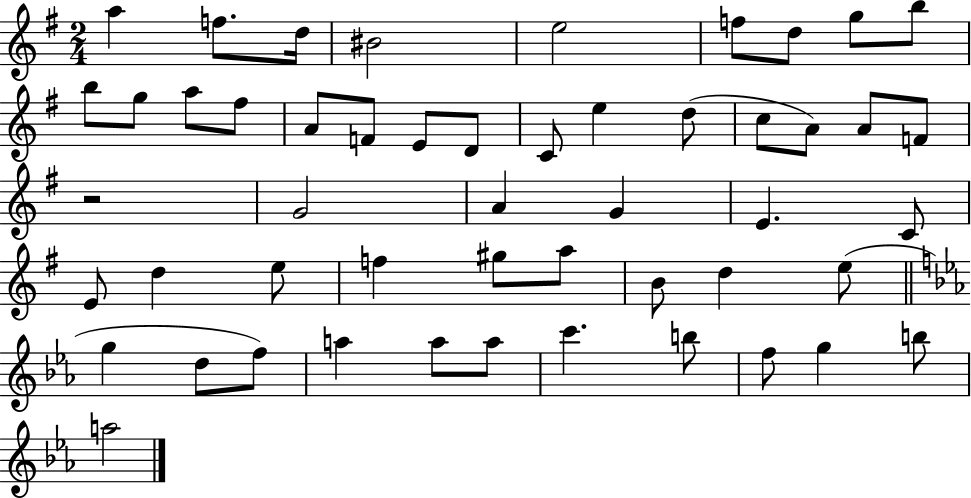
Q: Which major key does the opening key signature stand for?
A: G major